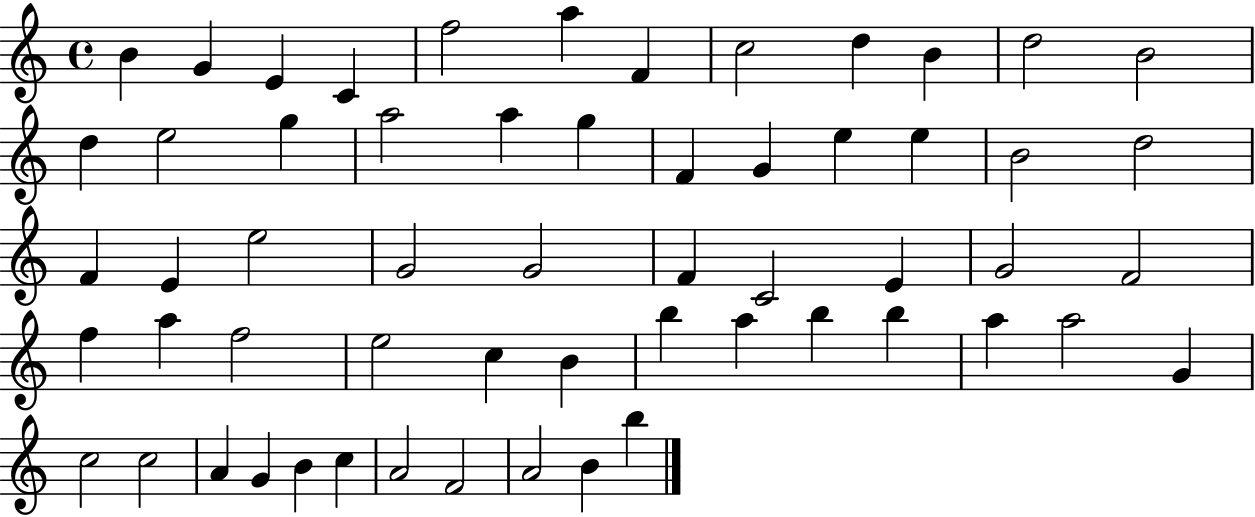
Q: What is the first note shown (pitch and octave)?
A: B4